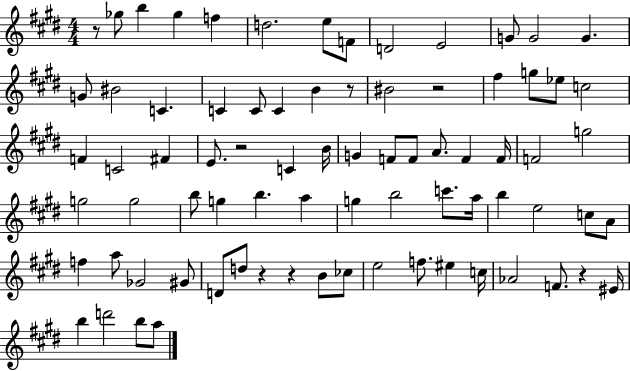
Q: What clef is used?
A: treble